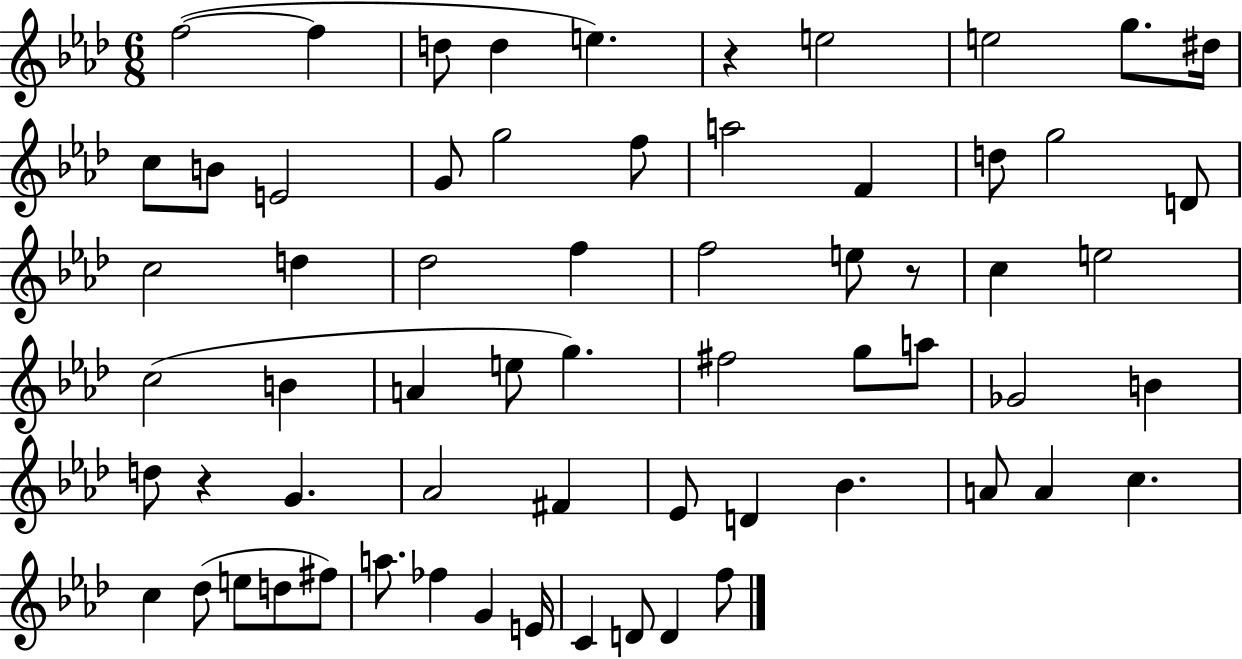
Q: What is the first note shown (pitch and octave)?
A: F5